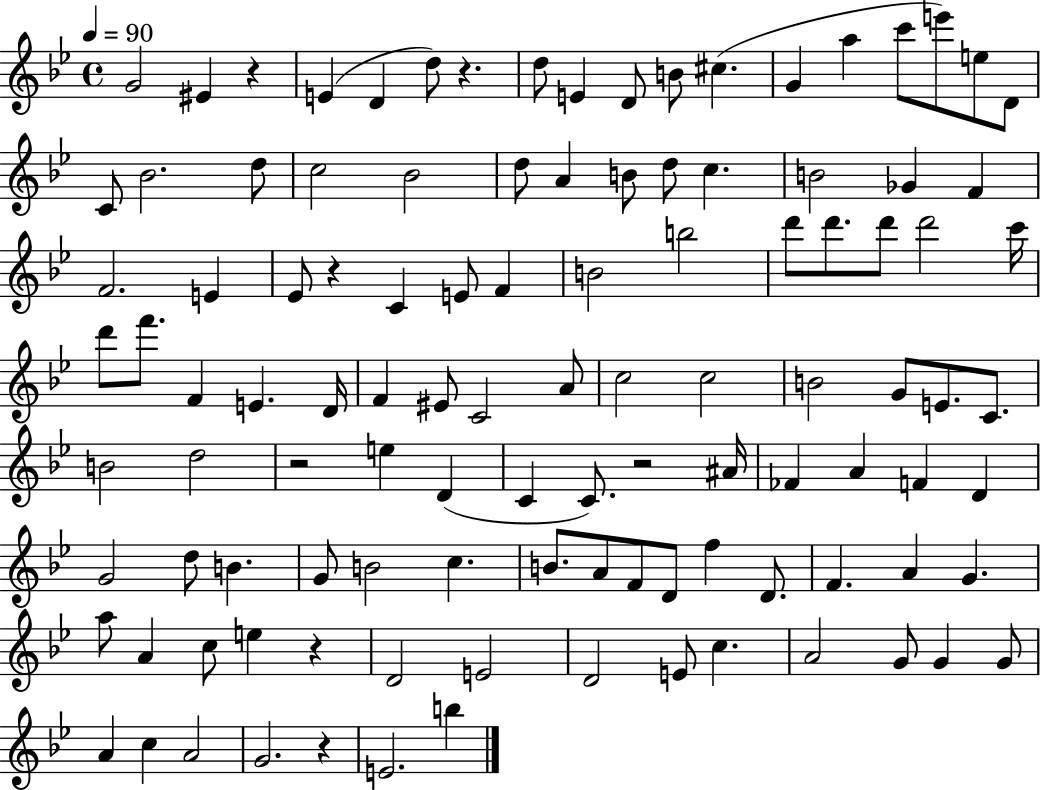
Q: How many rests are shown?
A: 7